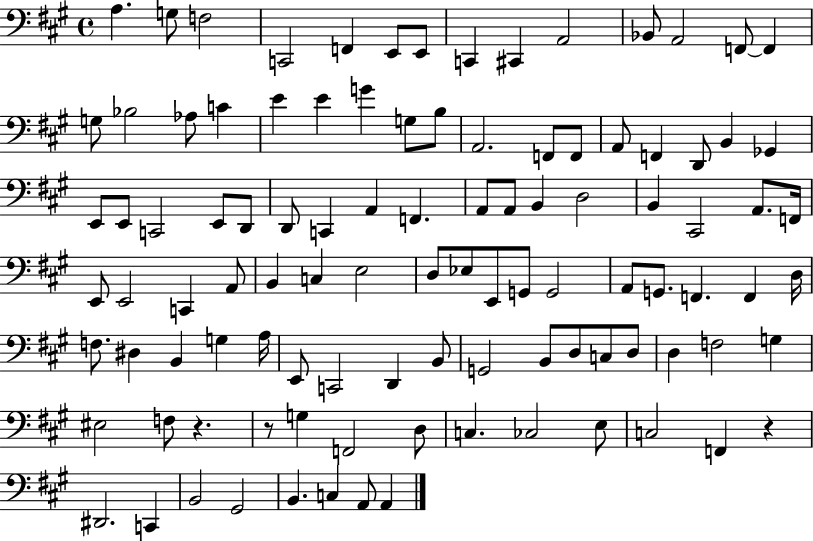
X:1
T:
M:C
L:1/8
K:A clef=bass
A,3 =G, =F,4 | =C,,4 =F,,2 E,, E,, | =C,,2 ^C,,2 A,,4 | _B,, A,,4 =F,,- =F,,2 |
=G, _B,4 _A, =C2 | E2 E2 =G2 =G, B, | A,,6 =F,, =F,, | A,, =F,,2 D,, B,,2 _G,,2 |
E,, E,, =C,,4 E,, D,, | D,, =C,,2 A,,2 =F,,3 | A,, A,, B,,2 D,4 | B,,2 C,,4 A,,3/2 =F,,/2 |
E,, E,,4 =C,,2 A,, | B,,2 =C,2 E,4 | D, _E, =E,, =G,, =G,,4 | A,, =G,,3/2 =F,,3 =F,,2 D,/2 |
=F,3/2 ^D,2 B,,2 =G,2 A,/2 | E,, =C,,4 D,,2 B,, | =G,,4 B,, D, =C, D, | D,2 =F,4 =G,2 |
^E,4 =F, z3 | z =G,2 =F,,4 D, | =C,3 _C,4 E, | =C,4 =F,,2 z2 |
^D,,6 =C,,2 | B,,4 G,,4 | B,,3 =C,2 A,, A,,2 |]